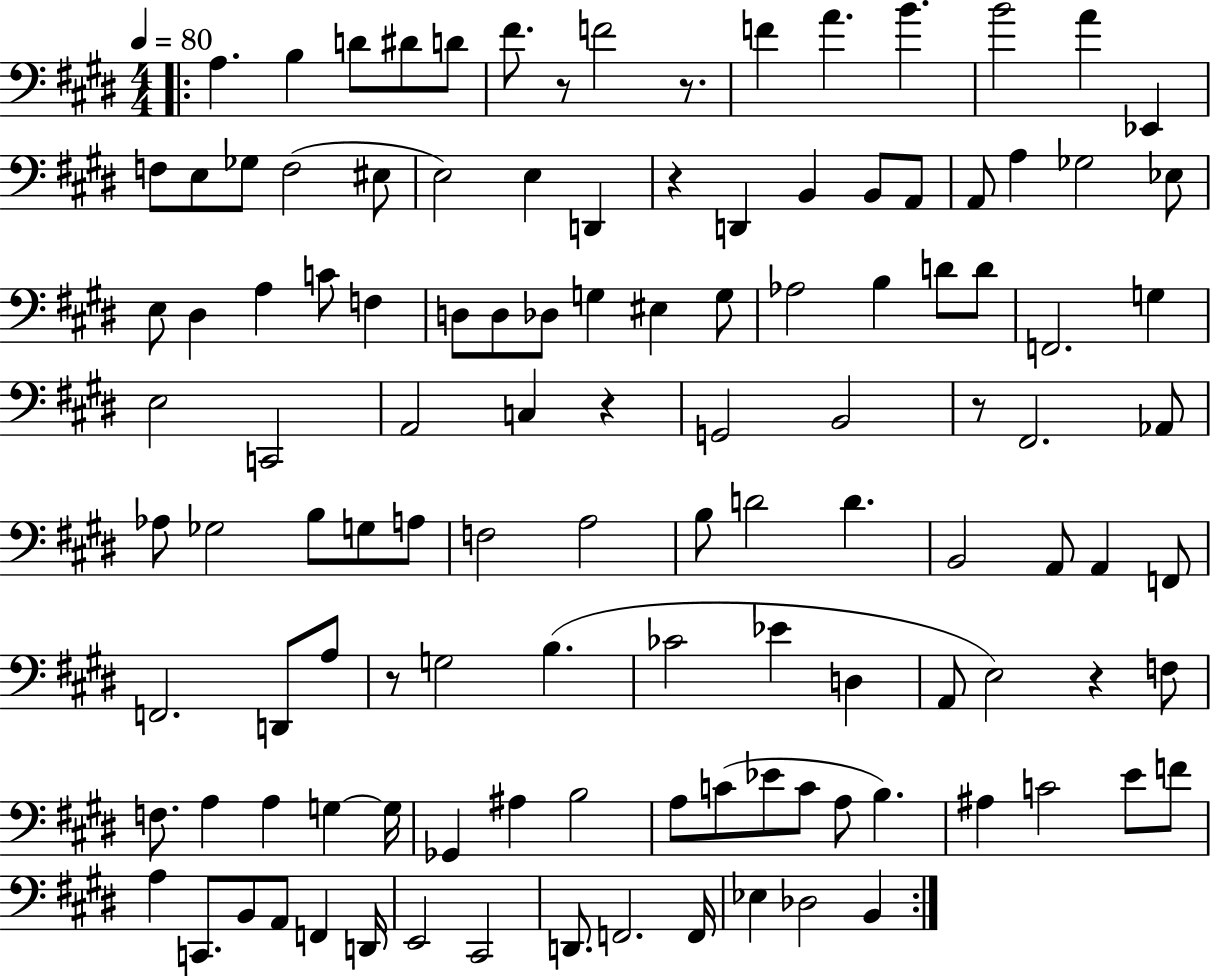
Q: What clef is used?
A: bass